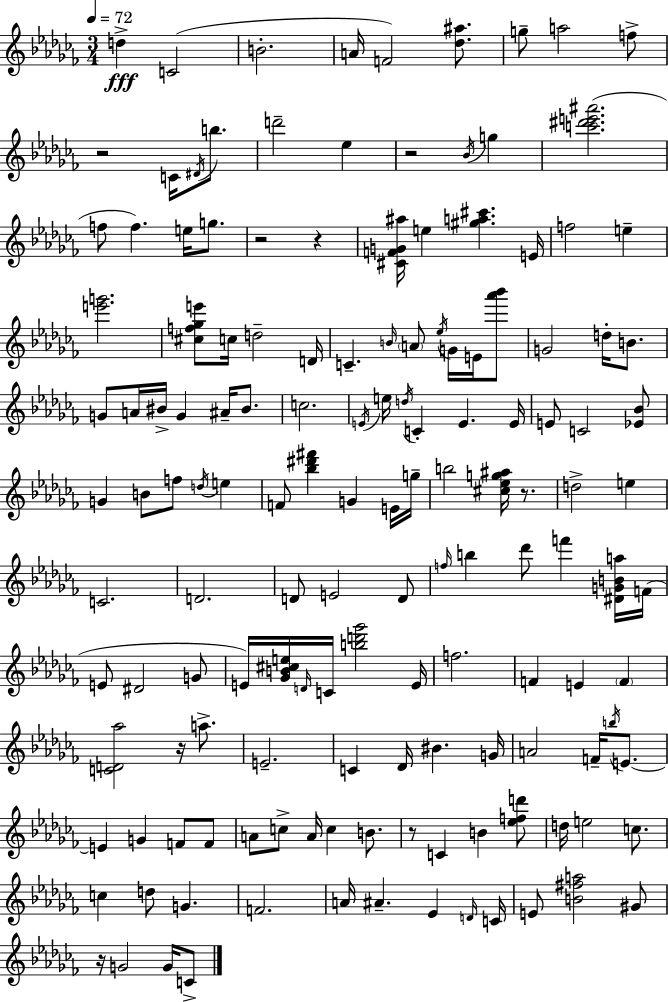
X:1
T:
M:3/4
L:1/8
Q:1/4=72
K:Abm
!fff!!accent!=d2 (=C4 | .=B6 | =A/2 =F4) [d^a]3/2 | !tenuto!=g =a4 !accent!=f |
z4 =C/2 {/^D/2} =b3/2 | !tenuto!=d'4 e2 | z4 {/B/2} =g2 | ([=c'^d'=e'^a']6 |
=f =f3) =e/2 =g3/2 | z4 z2 | [^C=F=G^a]/2 =e2 [^g=a^c']3 =E/2 | =f4 !tenuto!=e2 |
[=e'=g']6 | [^c=fg=e'] =c/2 !tenuto!=d4 =D/2 | !tenuto!=C3 {=B/2} =A {/e/2} =G/2 =E/2 [_a'_b'] | =G4 .=d/2 =B3/2 |
=G =A/2 !accent!^B/2 =G2 !tenuto!^A/2 ^B3/2 | =c6 | {/=E/2} =e/2 {/=d/2} .=C2 =E3 =E/2 | =E =C4 [_EB] |
=G2 =B =f {/=d/2} =e2 | =F [b^d'^f']2 =G2 =E/2 !tenuto!=g/2 | =b4 [^ce=g^a]/2 z3/2 | !accent!=d4 =e2 |
=C6 | =D6 | =D =E4 =D | {=f/2} =b2 d' =f'2 [^D=G=B=a]/2 (=F/2 |
=E ^D4 =G | =E/2) [G=B^c=e]/2 {=D/2} =C/2 [=b=d'g']4 =E/2 | =f6 | =F2 =E2 =F2 |
[=C=Da]4 z/2 !accent!=a3/2 | !tenuto!=E6 | =C2 D/2 ^B3 =G/2 | =A4 !tenuto!=F/2 {/=b/2} =E3/2- |
=E2 =G2 =F =F | =A !accent!=c =A/2 =c2 =B3/2 | z =C2 =B2 [e=f=d'] | =d/2 =e4 =c3/2 |
=c2 =d =G3 | =F6 | =A/2 !tenuto!^A3 E2 {=D/2} =C/2 | =E [=B^f=a]4 ^G |
z/2 =G4 =G/2 !accent!=C |]